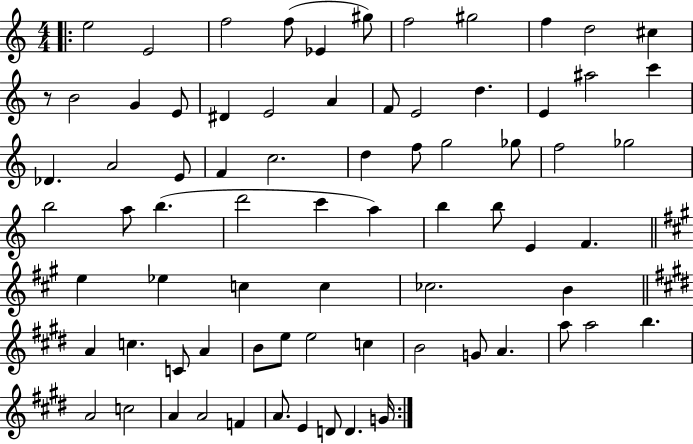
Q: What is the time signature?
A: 4/4